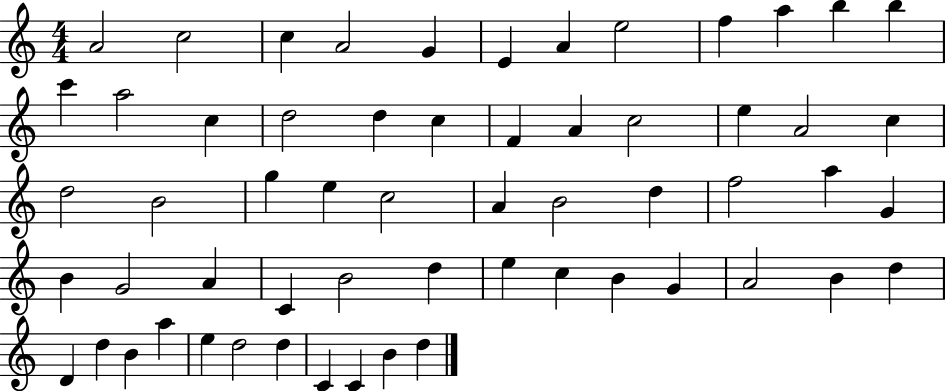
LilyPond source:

{
  \clef treble
  \numericTimeSignature
  \time 4/4
  \key c \major
  a'2 c''2 | c''4 a'2 g'4 | e'4 a'4 e''2 | f''4 a''4 b''4 b''4 | \break c'''4 a''2 c''4 | d''2 d''4 c''4 | f'4 a'4 c''2 | e''4 a'2 c''4 | \break d''2 b'2 | g''4 e''4 c''2 | a'4 b'2 d''4 | f''2 a''4 g'4 | \break b'4 g'2 a'4 | c'4 b'2 d''4 | e''4 c''4 b'4 g'4 | a'2 b'4 d''4 | \break d'4 d''4 b'4 a''4 | e''4 d''2 d''4 | c'4 c'4 b'4 d''4 | \bar "|."
}